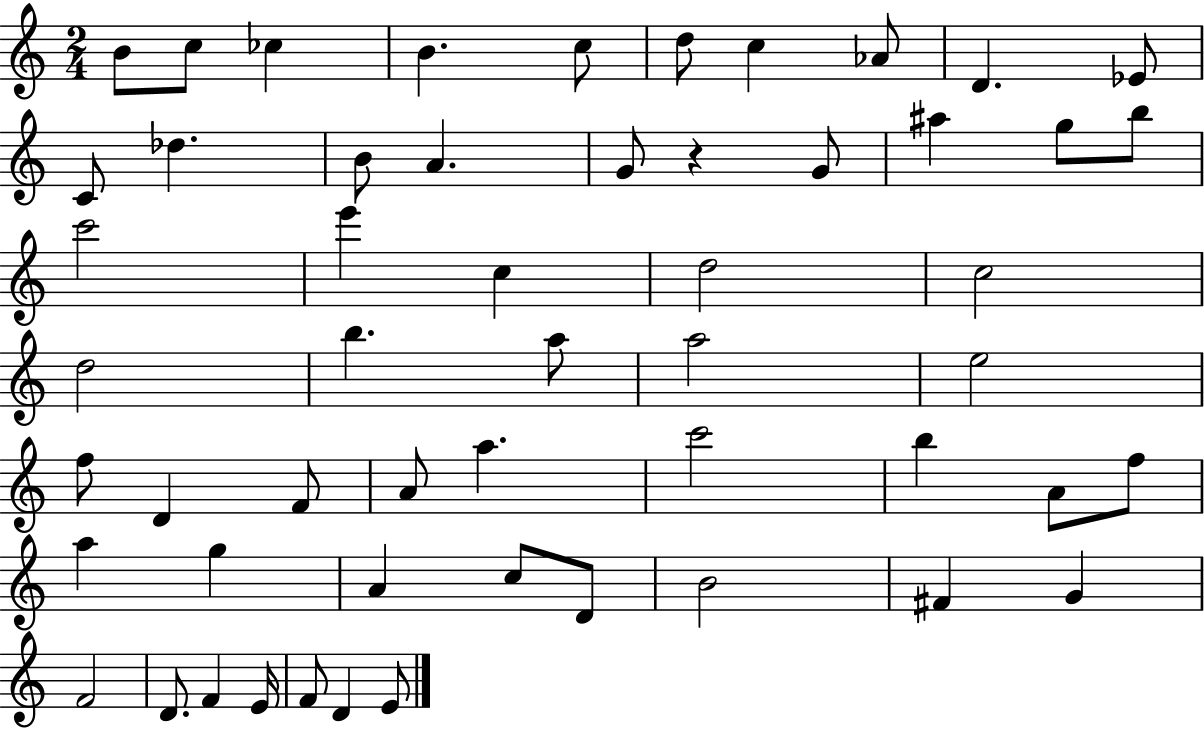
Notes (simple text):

B4/e C5/e Cb5/q B4/q. C5/e D5/e C5/q Ab4/e D4/q. Eb4/e C4/e Db5/q. B4/e A4/q. G4/e R/q G4/e A#5/q G5/e B5/e C6/h E6/q C5/q D5/h C5/h D5/h B5/q. A5/e A5/h E5/h F5/e D4/q F4/e A4/e A5/q. C6/h B5/q A4/e F5/e A5/q G5/q A4/q C5/e D4/e B4/h F#4/q G4/q F4/h D4/e. F4/q E4/s F4/e D4/q E4/e